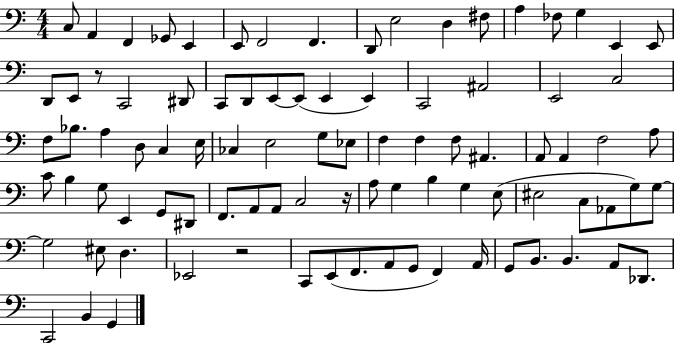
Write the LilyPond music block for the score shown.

{
  \clef bass
  \numericTimeSignature
  \time 4/4
  \key c \major
  c8 a,4 f,4 ges,8 e,4 | e,8 f,2 f,4. | d,8 e2 d4 fis8 | a4 fes8 g4 e,4 e,8 | \break d,8 e,8 r8 c,2 dis,8 | c,8 d,8 e,8~ e,8( e,4 e,4) | c,2 ais,2 | e,2 c2 | \break f8 bes8. a4 d8 c4 e16 | ces4 e2 g8 ees8 | f4 f4 f8 ais,4. | a,8 a,4 f2 a8 | \break c'8 b4 g8 e,4 g,8 dis,8 | f,8. a,8 a,8 c2 r16 | a8 g4 b4 g4 e8( | eis2 c8 aes,8 g8) g8~ | \break g2 eis8 d4. | ees,2 r2 | c,8 e,8( f,8. a,8 g,8 f,4) a,16 | g,8 b,8. b,4. a,8 des,8. | \break c,2 b,4 g,4 | \bar "|."
}